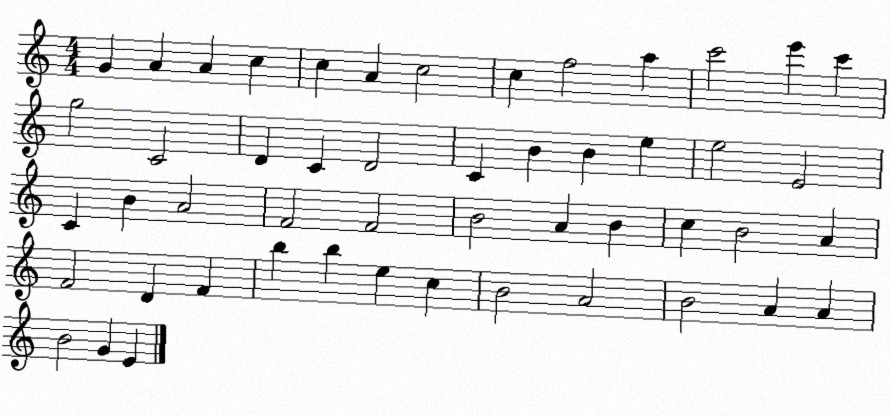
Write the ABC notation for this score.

X:1
T:
M:4/4
L:1/8
K:C
G2 A2 A2 c2 | c2 A2 c4 | c2 f4 a2 | c'4 e'2 c'2 |
g4 C4 | D2 C2 D4 | C2 B2 B2 e2 | e4 E4 |
C2 B2 A4 | F4 F4 | B4 A2 B2 | c2 B4 A2 |
F4 D2 F2 | b2 b2 e2 c2 | B4 A4 | B4 A2 A2 |
B4 G2 E2 |]